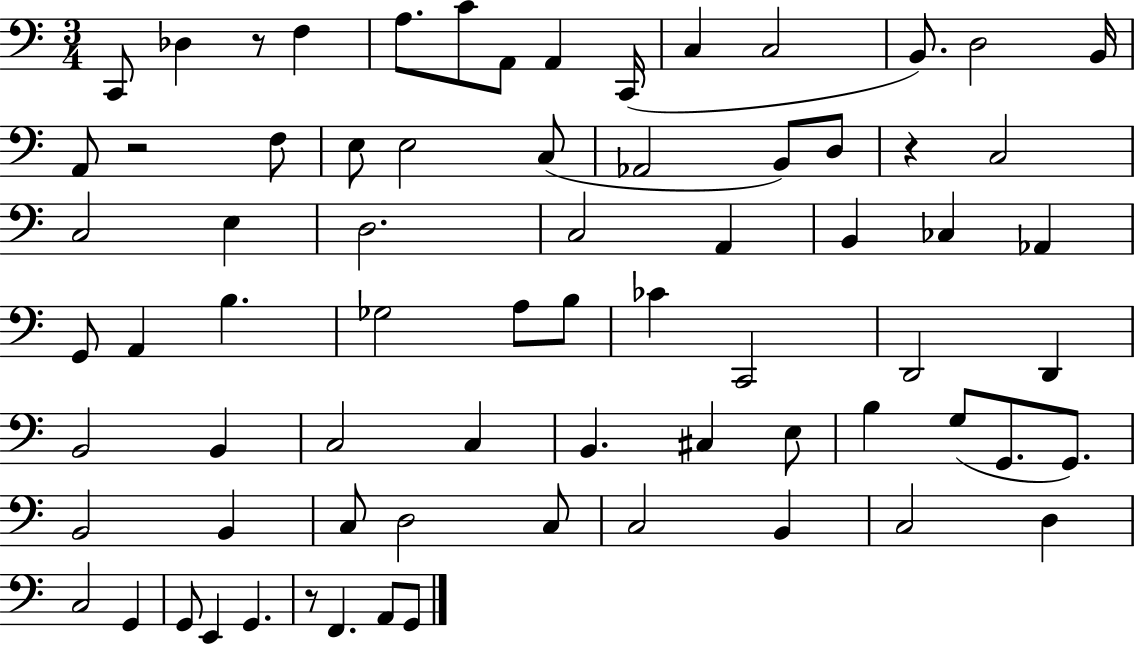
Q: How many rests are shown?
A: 4